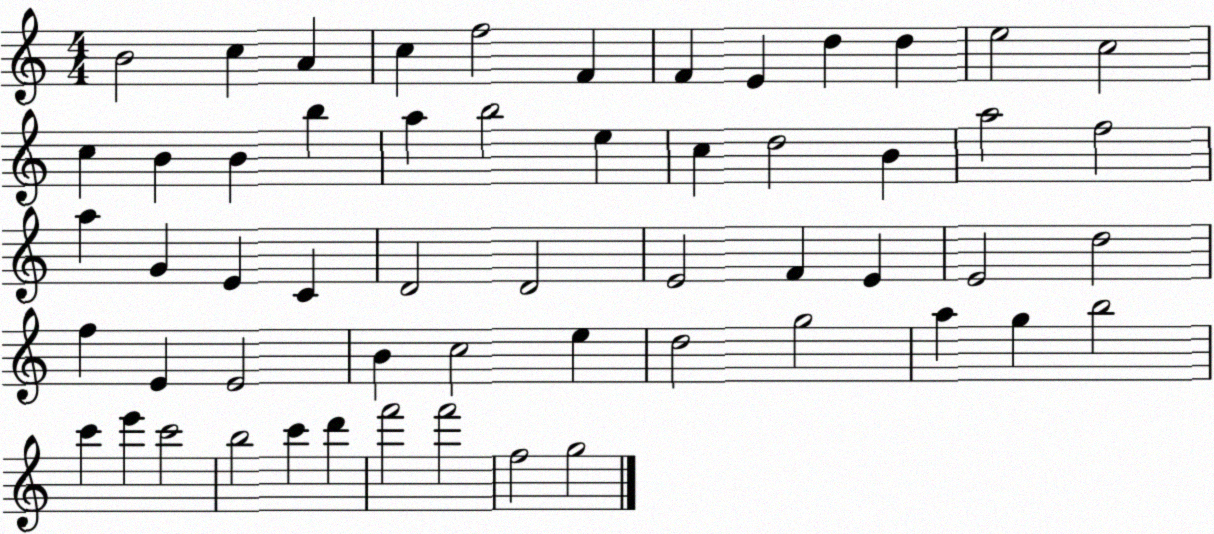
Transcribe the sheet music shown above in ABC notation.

X:1
T:
M:4/4
L:1/8
K:C
B4 c2 A2 | c2 f4 F2 | F2 E2 d2 d2 | e4 c4 |
c2 B2 B2 b2 | a2 b4 e2 | c2 d4 B2 | a4 f4 |
a2 G2 E2 C2 | D4 D4 | E4 F2 E2 | E4 d4 |
f2 E2 E4 | B2 c4 e2 | d4 g4 | a2 g2 b4 |
c'2 e'2 c'4 | b4 c'2 d'2 | f'4 f'4 | f4 g4 |]